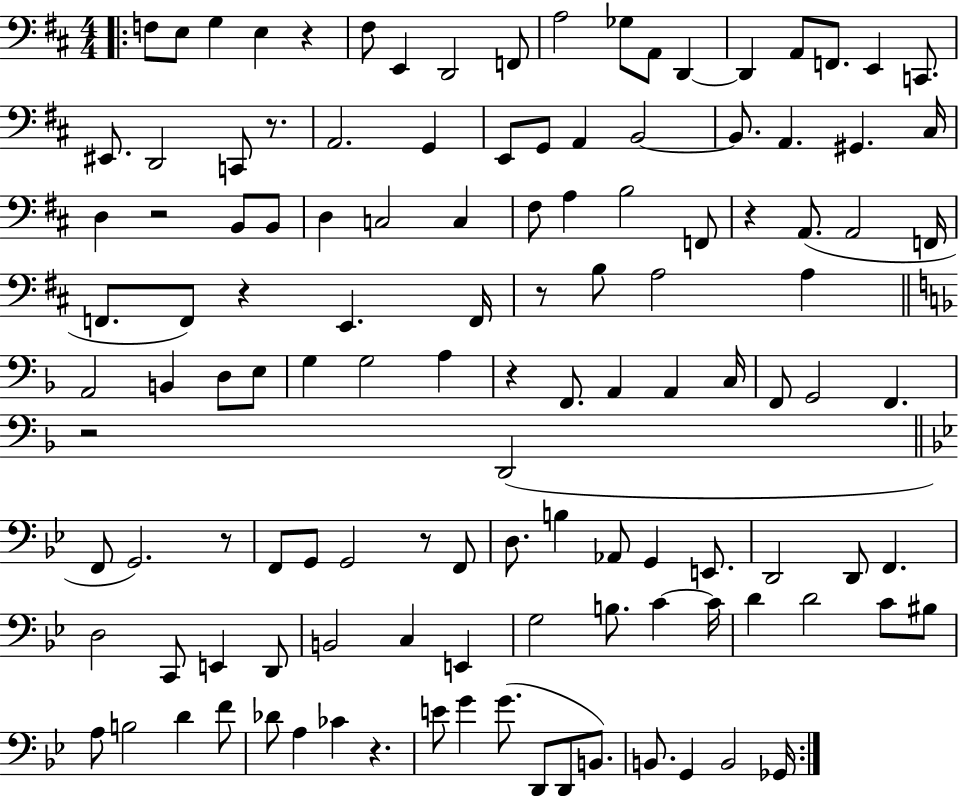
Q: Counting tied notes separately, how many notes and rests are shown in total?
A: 122